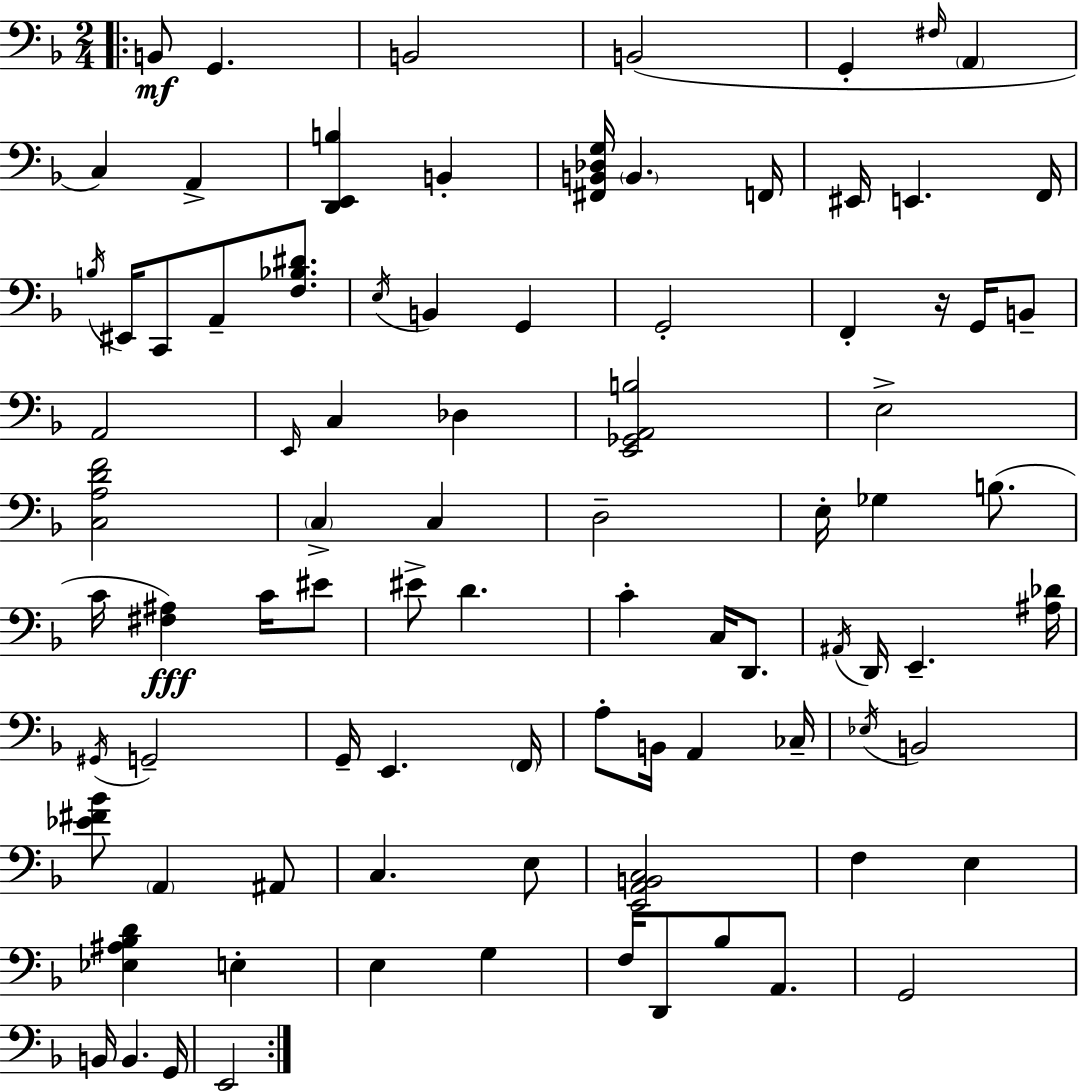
X:1
T:
M:2/4
L:1/8
K:F clef=bass
|: !mf!=B,, G,,3 | =B,,4 | (=B,,4 | .G,,2 {^F,/2} A,,2 |
C,2) !accent!A,,2 | [D,,E,,=B,]2 .=B,,2 | [^F,,=B,,_D,G,]/2 =B,,3 =F,,/2 | ^E,,/2 =E,,3 F,,/2 |
{/=B,/2} ^E,,/2 C,, !tenuto!A,, [F,_B,^D]3/2 | {/E,/2} =B,,2 G,,2 | .G,,4 | .F,,2 z/2 G,,/2 !tenuto!=B,, |
A,,4 | {E,,/2} C,2 _D,2 | [E,,_G,,A,,=B,]4 | !accent!E,4 |
[C,A,DF]4 | !accent!C,2 C,2 | !tenuto!D,4 | .E,/2 _G,2 (=B,3/2 |
C/2 !fff![^F,^A,]2) C/2 ^E | !accent!^E D3 | .C2 C,/2 D,,3/2 | {/^A,,/2} D,,/2 !tenuto!E,,3 [^A,_D]/2 |
{/^G,,/2} !tenuto!=G,,4 | !tenuto!G,,/2 E,,3 F,,/2 | .A, =B,,/2 A,,2 !tenuto!_C,/2 | {/_E,/2} =B,,4 |
[_E^FB] A,,2 ^A,, | C,3 E, | [E,,A,,=B,,C,]4 | F,2 E,2 |
[_E,^A,B,D]2 .=E,2 | E,2 G,2 | F,/2 D,, B, A,,3/2 | G,,4 |
=B,,/2 =B,,3 G,,/2 | E,,4 :|